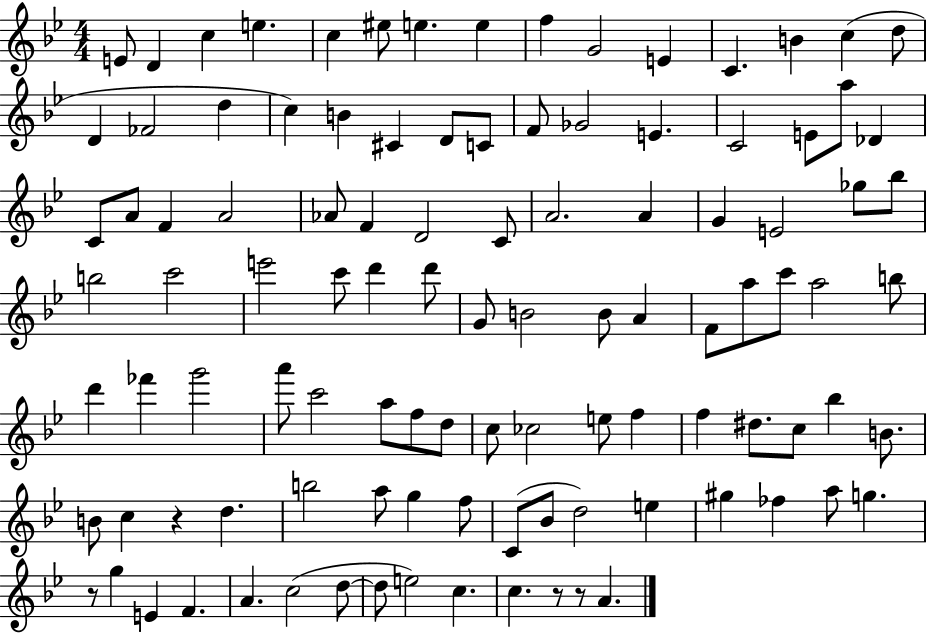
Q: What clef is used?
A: treble